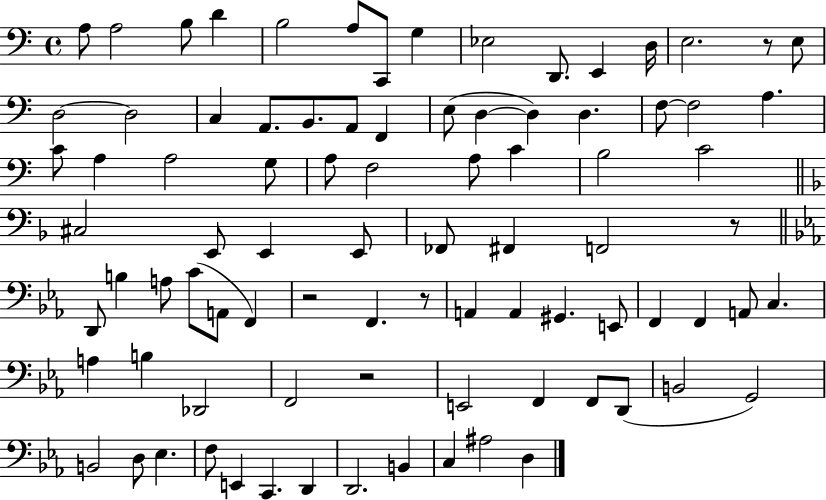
{
  \clef bass
  \time 4/4
  \defaultTimeSignature
  \key c \major
  a8 a2 b8 d'4 | b2 a8 c,8 g4 | ees2 d,8. e,4 d16 | e2. r8 e8 | \break d2~ d2 | c4 a,8. b,8. a,8 f,4 | e8( d4~ d4) d4. | f8~ f2 a4. | \break c'8 a4 a2 g8 | a8 f2 a8 c'4 | b2 c'2 | \bar "||" \break \key f \major cis2 e,8 e,4 e,8 | fes,8 fis,4 f,2 r8 | \bar "||" \break \key ees \major d,8 b4 a8 c'8( a,8 f,4) | r2 f,4. r8 | a,4 a,4 gis,4. e,8 | f,4 f,4 a,8 c4. | \break a4 b4 des,2 | f,2 r2 | e,2 f,4 f,8 d,8( | b,2 g,2) | \break b,2 d8 ees4. | f8 e,4 c,4. d,4 | d,2. b,4 | c4 ais2 d4 | \break \bar "|."
}